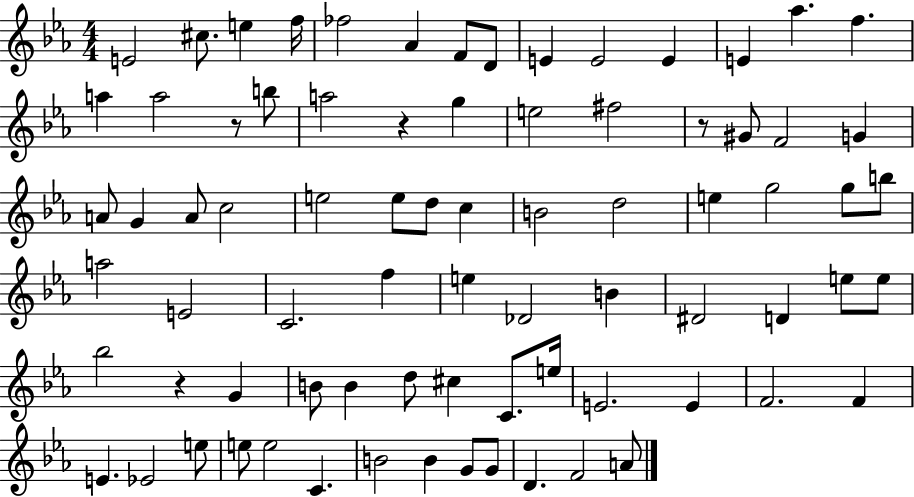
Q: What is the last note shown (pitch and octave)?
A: A4